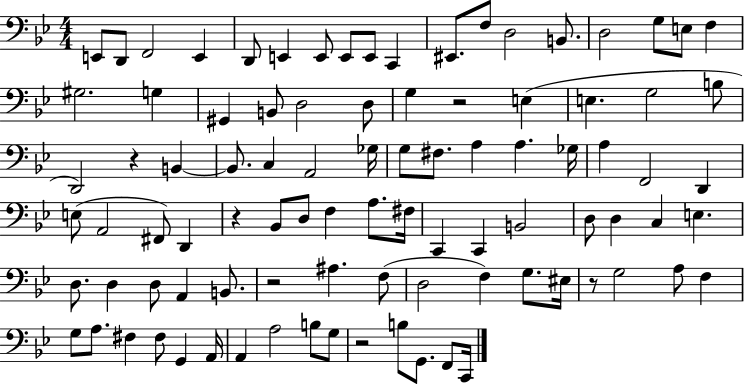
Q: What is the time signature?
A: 4/4